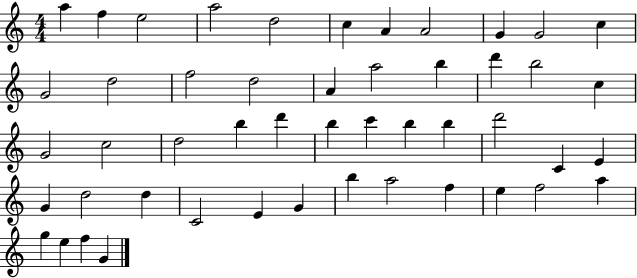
A5/q F5/q E5/h A5/h D5/h C5/q A4/q A4/h G4/q G4/h C5/q G4/h D5/h F5/h D5/h A4/q A5/h B5/q D6/q B5/h C5/q G4/h C5/h D5/h B5/q D6/q B5/q C6/q B5/q B5/q D6/h C4/q E4/q G4/q D5/h D5/q C4/h E4/q G4/q B5/q A5/h F5/q E5/q F5/h A5/q G5/q E5/q F5/q G4/q